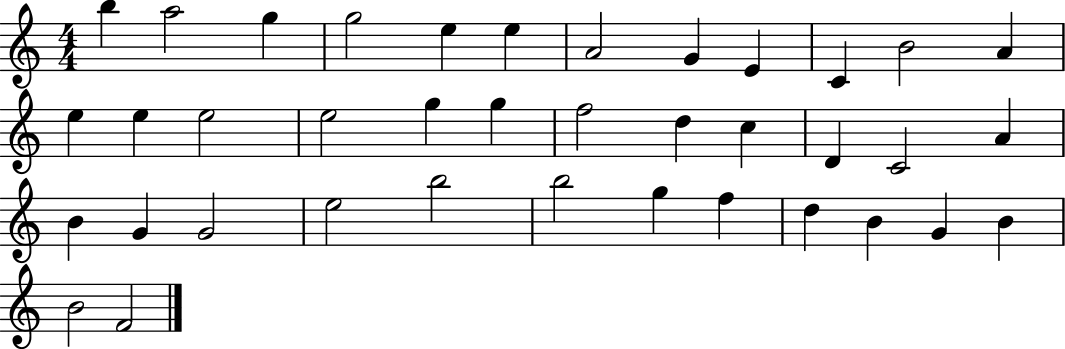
X:1
T:
M:4/4
L:1/8
K:C
b2 a4 g2 | g4 e2 e2 | A4 G2 E2 | C2 B4 A2 |
e2 e2 e4 | e4 g2 g2 | f4 d2 c2 | D2 C4 A2 |
B2 G2 G4 | e4 b4 | b4 g2 f2 | d2 B2 G2 B2 |
B4 F4 |]